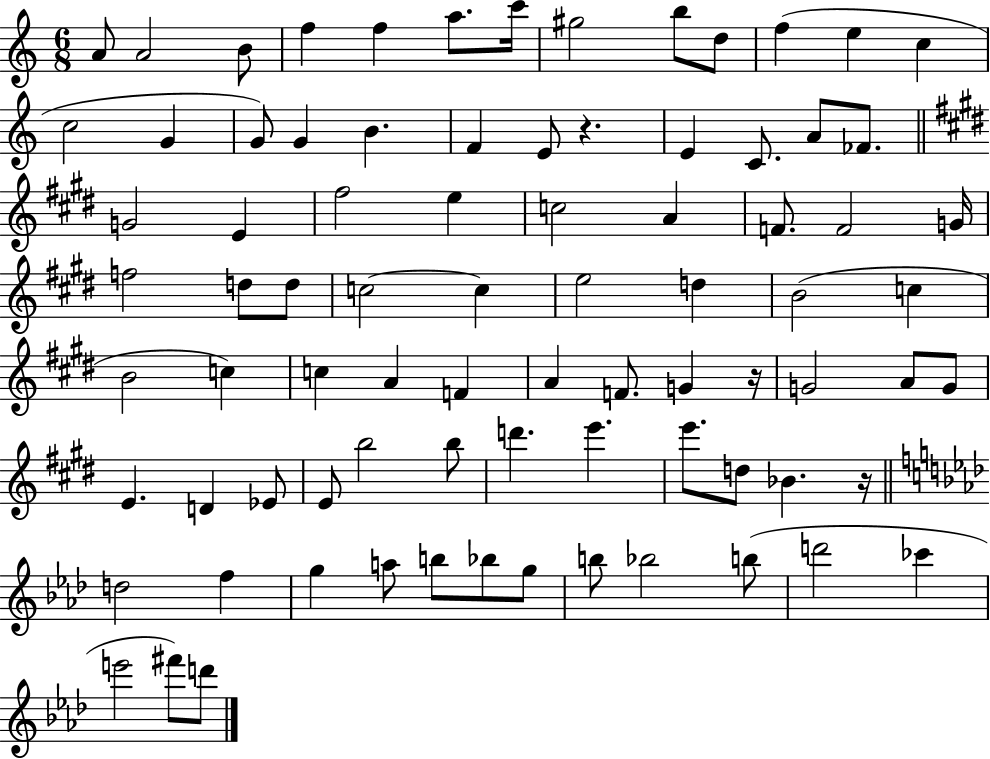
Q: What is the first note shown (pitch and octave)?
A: A4